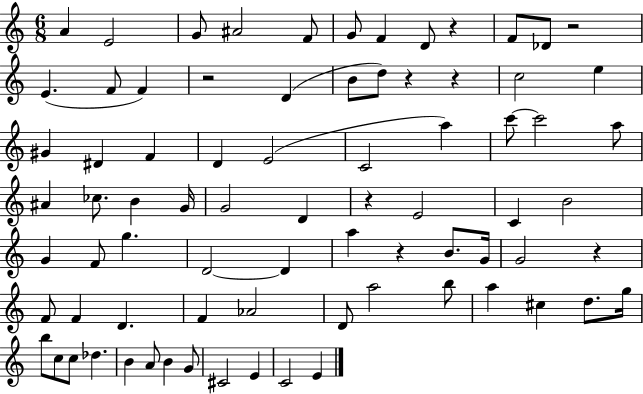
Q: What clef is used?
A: treble